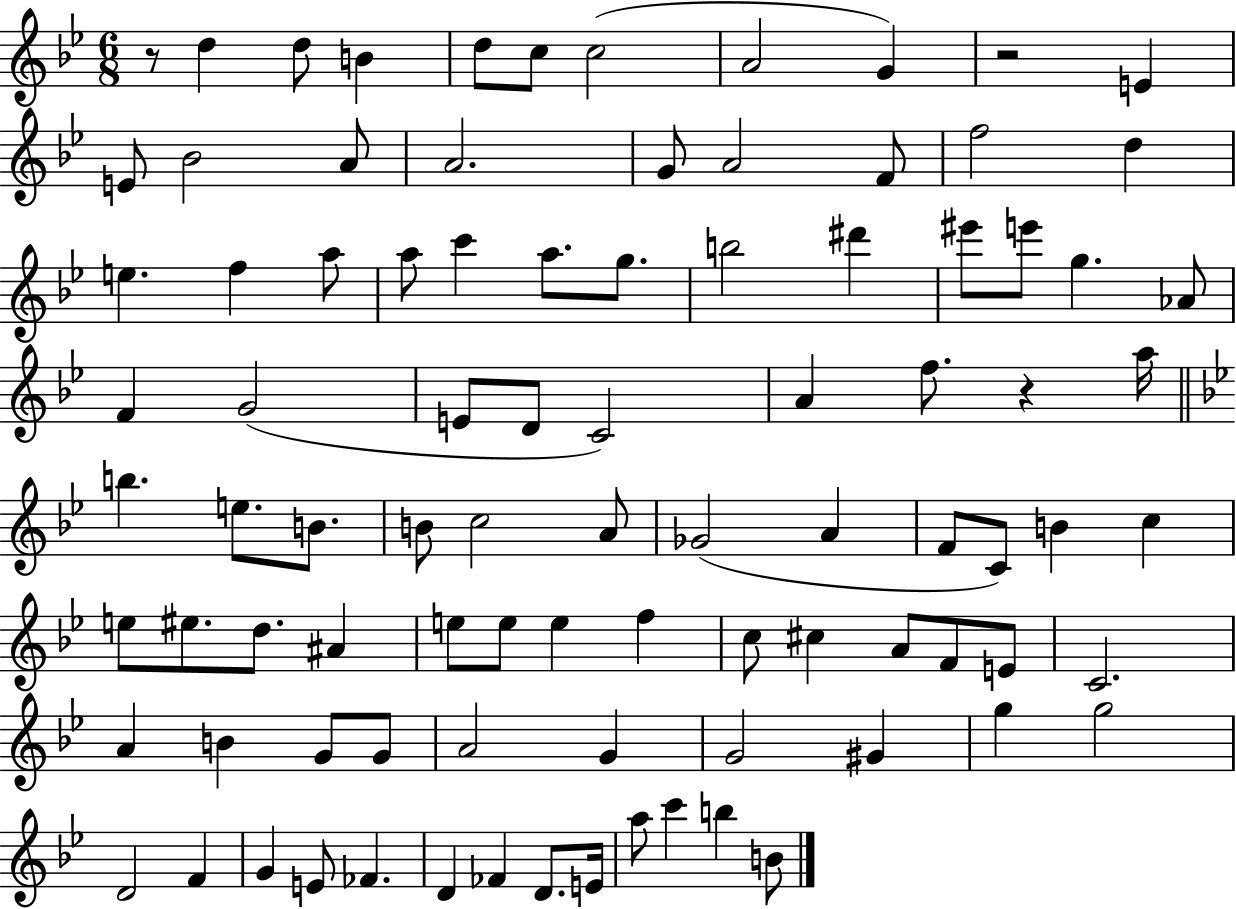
R/e D5/q D5/e B4/q D5/e C5/e C5/h A4/h G4/q R/h E4/q E4/e Bb4/h A4/e A4/h. G4/e A4/h F4/e F5/h D5/q E5/q. F5/q A5/e A5/e C6/q A5/e. G5/e. B5/h D#6/q E#6/e E6/e G5/q. Ab4/e F4/q G4/h E4/e D4/e C4/h A4/q F5/e. R/q A5/s B5/q. E5/e. B4/e. B4/e C5/h A4/e Gb4/h A4/q F4/e C4/e B4/q C5/q E5/e E#5/e. D5/e. A#4/q E5/e E5/e E5/q F5/q C5/e C#5/q A4/e F4/e E4/e C4/h. A4/q B4/q G4/e G4/e A4/h G4/q G4/h G#4/q G5/q G5/h D4/h F4/q G4/q E4/e Fb4/q. D4/q Fb4/q D4/e. E4/s A5/e C6/q B5/q B4/e